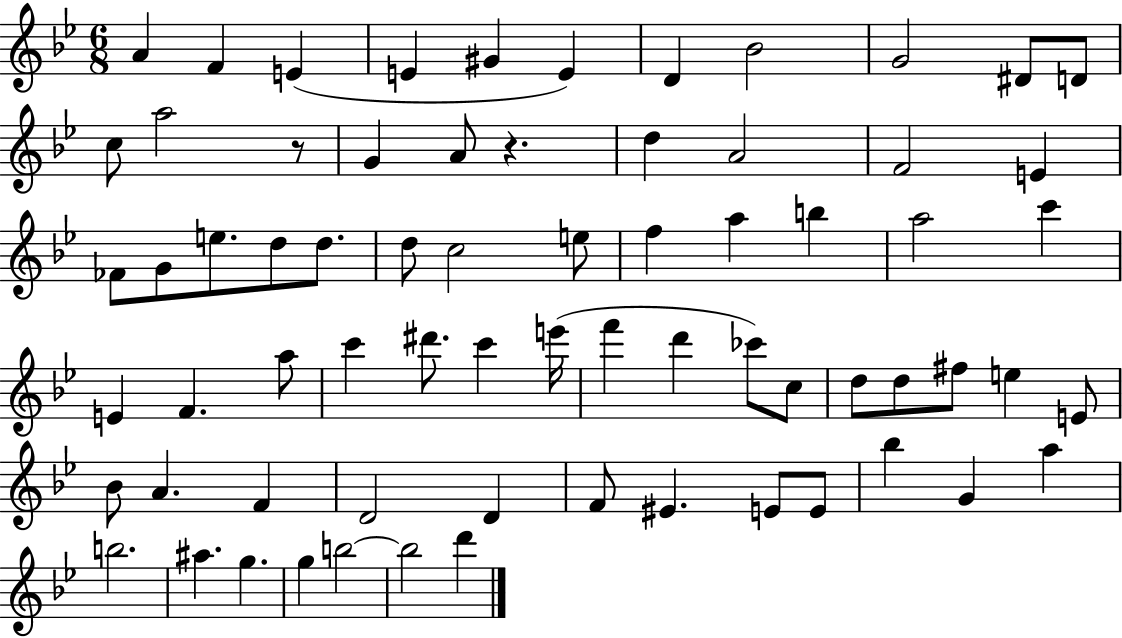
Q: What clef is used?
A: treble